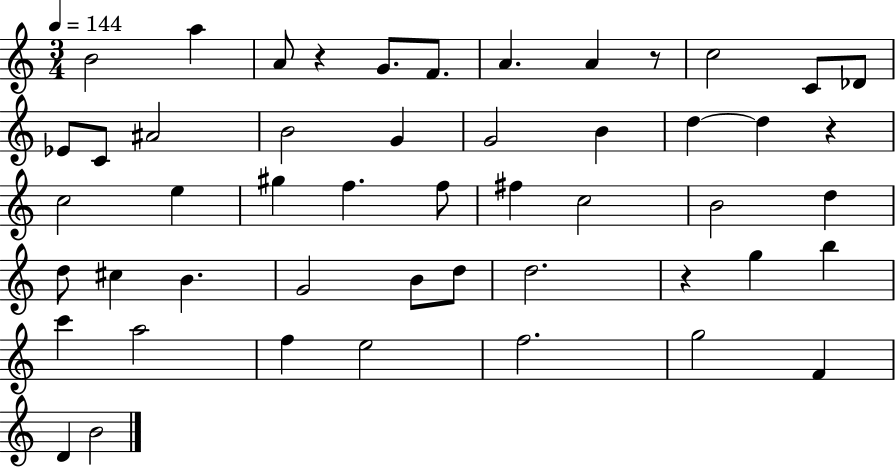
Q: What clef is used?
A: treble